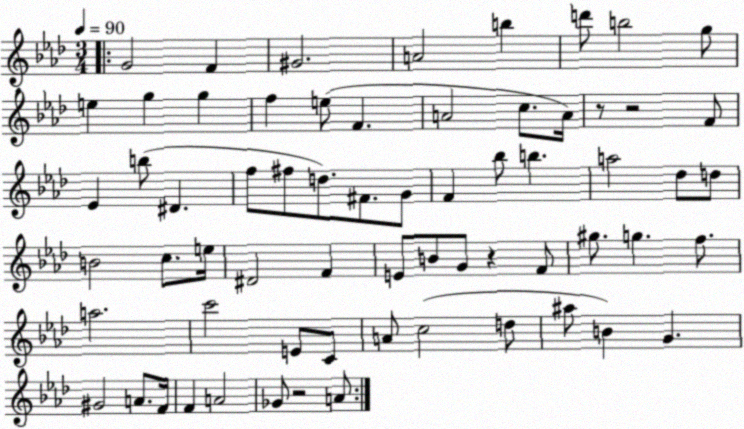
X:1
T:
M:3/4
L:1/8
Q:1/4=90
K:Ab
|: G4 F2 | ^G6 | =A4 =b2 | =d' =b4 g |
=e2 g2 g2 | f2 (=e F3 | =A4 c3/2 =A/2) | z z4 F |
E2 (=b ^D3 | f ^f =d3/2) ^F3/2 G | F2 b =b3 | =a4 d =d |
=B4 c3/2 =e/2 | ^D4 F2 | =E =B G z2 F | ^g3/2 =g3 f3/2 |
=a6 | c'4 =E C | =A (c4 =d | ^a =B2) G3 |
^G4 =A3/2 F/2 | F2 =A4 | _G z4 =A :|